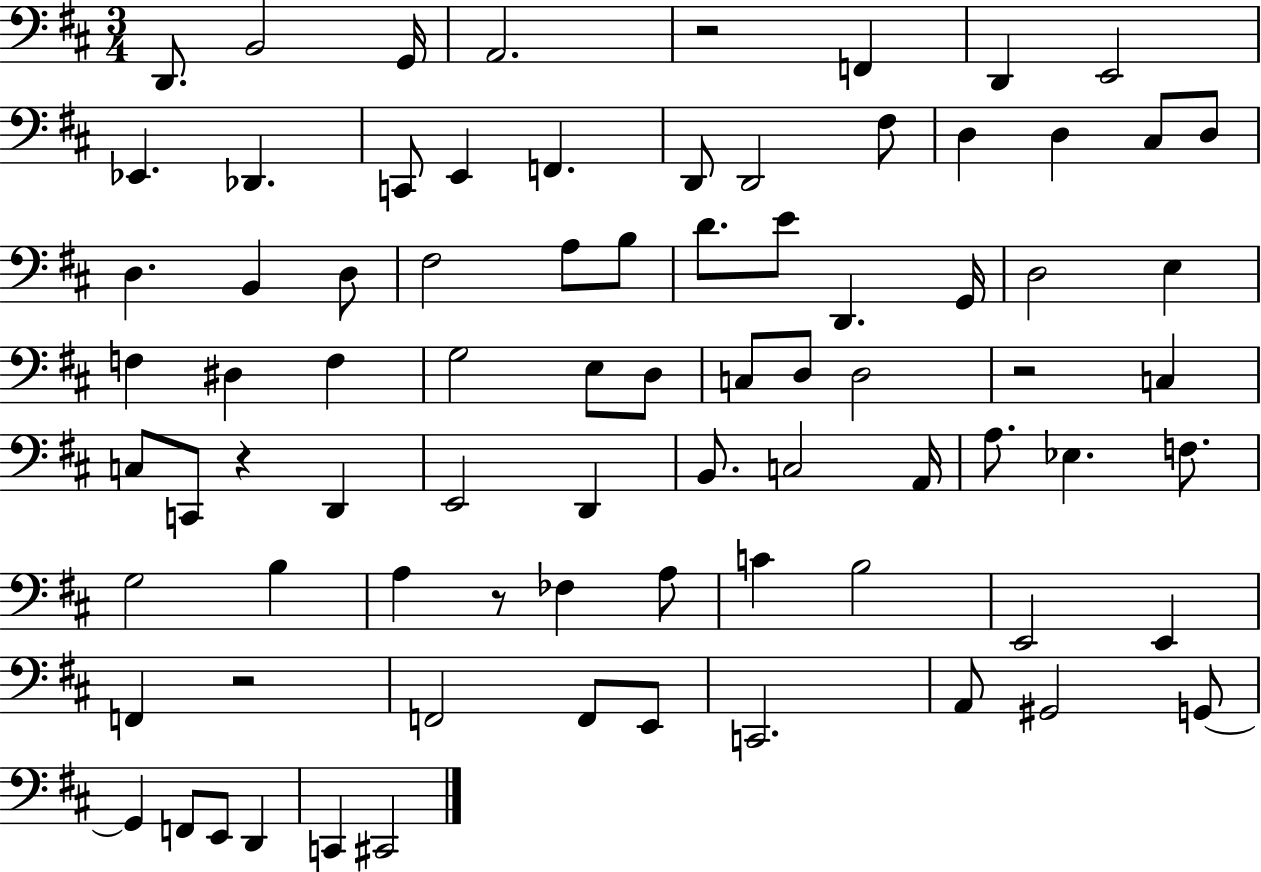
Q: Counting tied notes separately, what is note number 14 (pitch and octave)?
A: D2